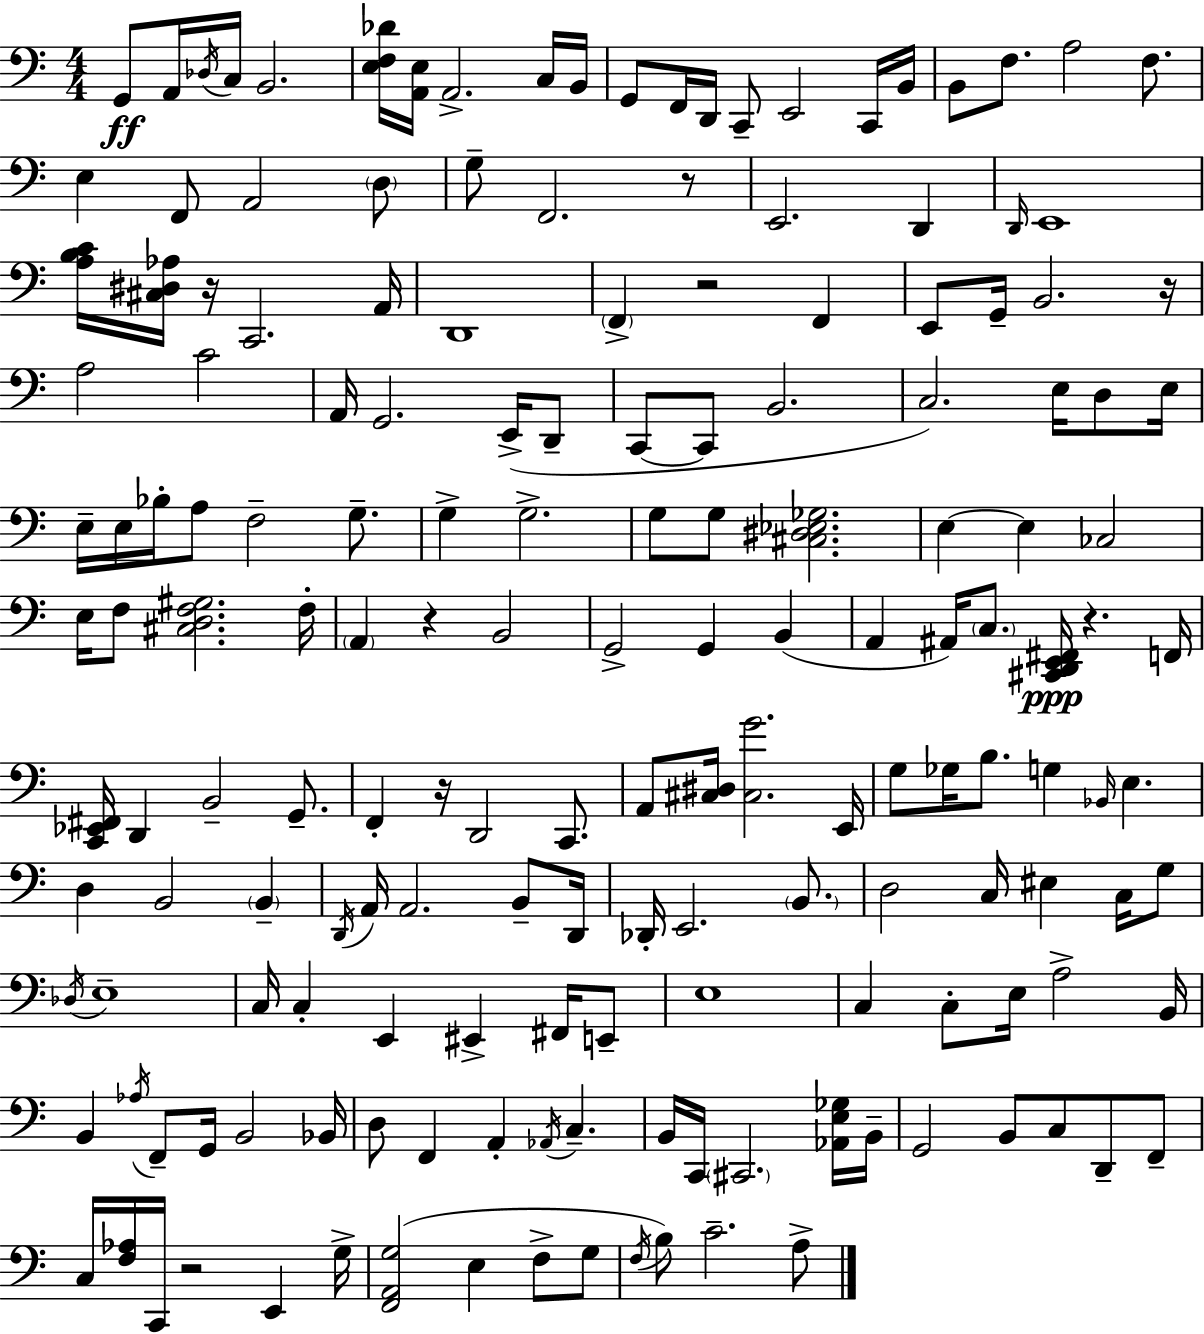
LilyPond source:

{
  \clef bass
  \numericTimeSignature
  \time 4/4
  \key c \major
  g,8\ff a,16 \acciaccatura { des16 } c16 b,2. | <e f des'>16 <a, e>16 a,2.-> c16 b,16 | g,8 f,16 d,16 c,8-- e,2 c,16 b,16 | b,8 f8. a2 f8. | \break e4 f,8 a,2 \parenthesize d8 | g8-- f,2. r8 | e,2. d,4 | \grace { d,16 } e,1 | \break <a b c'>16 <cis dis aes>16 r16 c,2. a,16 | d,1 | \parenthesize f,4-> r2 f,4 | e,8 g,16-- b,2. r16 | \break a2 c'2 | a,16 g,2. e,16->( d,8-- | c,8~ c,8 b,2. | c2.) e16 d8 e16 | \break e16-- e16 bes16-. a8 f2-- g8.-- | g4-> g2.-> | g8 g8 <cis dis ees ges>2. | e4~ e4 ces2 | \break e16 f8 <cis d f gis>2. f16-. | \parenthesize a,4 r4 b,2 | g,2-> g,4 b,4( | a,4 ais,16) \parenthesize c8. <cis, d, e, fis,>16\ppp r4. f,16 | \break <c, ees, fis,>16 d,4 b,2-- g,8.-- | f,4-. r16 d,2 c,8. | a,8 <cis dis>16 <cis g'>2. e,16 | g8 ges16 b8. g4 \grace { bes,16 } e4. | \break d4 b,2 \parenthesize b,4-- | \acciaccatura { d,16 } a,16 a,2. b,8-- d,16 | des,16-. e,2. \parenthesize b,8. | d2 c16 eis4 c16 g8 | \break \acciaccatura { des16 } e1-- | c16 c4-. e,4 eis,4-> fis,16 e,8-- | e1 | c4 c8-. e16 a2-> b,16 | \break b,4 \acciaccatura { aes16 } f,8-- g,16 b,2 bes,16 | d8 f,4 a,4-. \acciaccatura { aes,16 } c4.-- | b,16 c,16 \parenthesize cis,2. <aes, e ges>16 b,16-- | g,2 b,8 c8 d,8-- f,8-- | \break c16 <f aes>16 c,16 r2 e,4 g16-> | <f, a, g>2( e4 f8-> g8 | \acciaccatura { f16 } b8) c'2.-- a8-> | \bar "|."
}